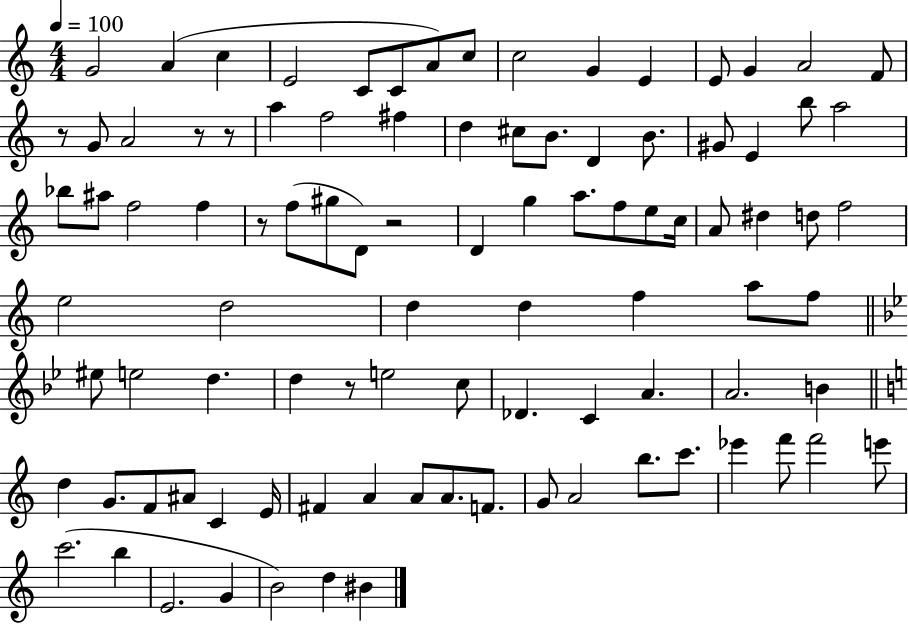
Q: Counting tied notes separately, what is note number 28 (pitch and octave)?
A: B5